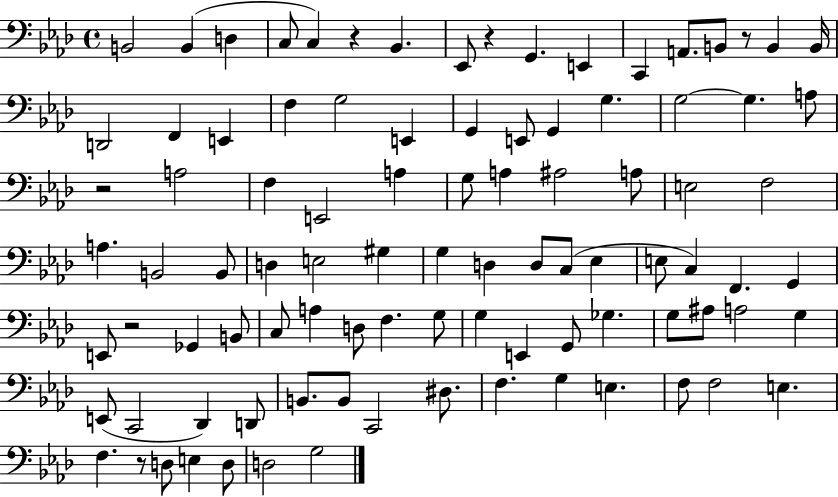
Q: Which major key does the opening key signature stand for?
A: Ab major